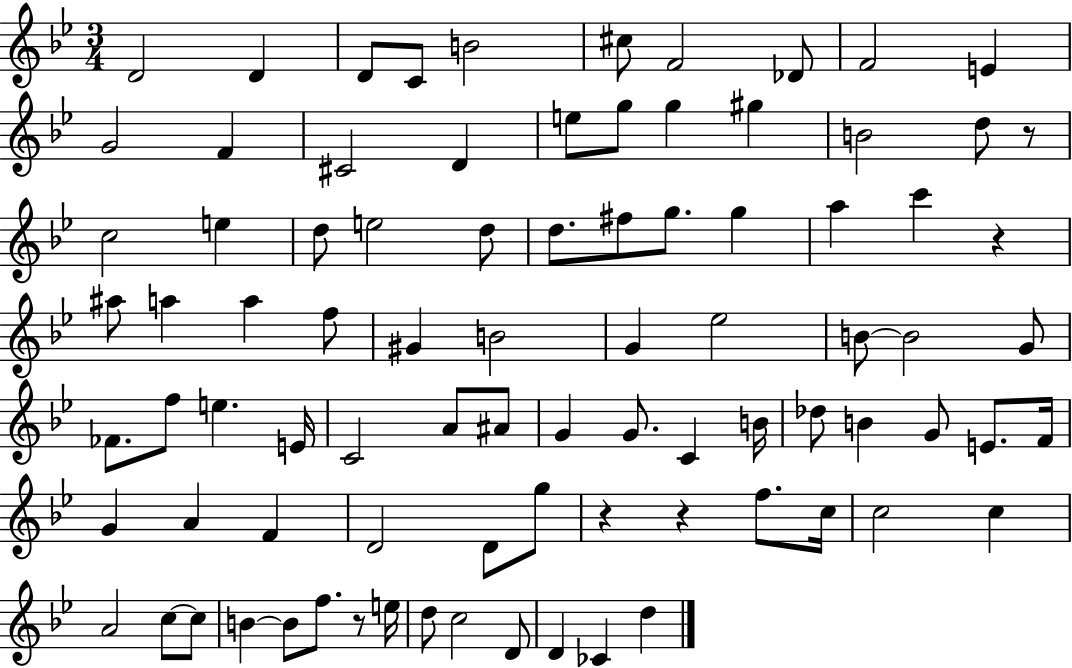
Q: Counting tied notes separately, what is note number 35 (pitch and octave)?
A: F5